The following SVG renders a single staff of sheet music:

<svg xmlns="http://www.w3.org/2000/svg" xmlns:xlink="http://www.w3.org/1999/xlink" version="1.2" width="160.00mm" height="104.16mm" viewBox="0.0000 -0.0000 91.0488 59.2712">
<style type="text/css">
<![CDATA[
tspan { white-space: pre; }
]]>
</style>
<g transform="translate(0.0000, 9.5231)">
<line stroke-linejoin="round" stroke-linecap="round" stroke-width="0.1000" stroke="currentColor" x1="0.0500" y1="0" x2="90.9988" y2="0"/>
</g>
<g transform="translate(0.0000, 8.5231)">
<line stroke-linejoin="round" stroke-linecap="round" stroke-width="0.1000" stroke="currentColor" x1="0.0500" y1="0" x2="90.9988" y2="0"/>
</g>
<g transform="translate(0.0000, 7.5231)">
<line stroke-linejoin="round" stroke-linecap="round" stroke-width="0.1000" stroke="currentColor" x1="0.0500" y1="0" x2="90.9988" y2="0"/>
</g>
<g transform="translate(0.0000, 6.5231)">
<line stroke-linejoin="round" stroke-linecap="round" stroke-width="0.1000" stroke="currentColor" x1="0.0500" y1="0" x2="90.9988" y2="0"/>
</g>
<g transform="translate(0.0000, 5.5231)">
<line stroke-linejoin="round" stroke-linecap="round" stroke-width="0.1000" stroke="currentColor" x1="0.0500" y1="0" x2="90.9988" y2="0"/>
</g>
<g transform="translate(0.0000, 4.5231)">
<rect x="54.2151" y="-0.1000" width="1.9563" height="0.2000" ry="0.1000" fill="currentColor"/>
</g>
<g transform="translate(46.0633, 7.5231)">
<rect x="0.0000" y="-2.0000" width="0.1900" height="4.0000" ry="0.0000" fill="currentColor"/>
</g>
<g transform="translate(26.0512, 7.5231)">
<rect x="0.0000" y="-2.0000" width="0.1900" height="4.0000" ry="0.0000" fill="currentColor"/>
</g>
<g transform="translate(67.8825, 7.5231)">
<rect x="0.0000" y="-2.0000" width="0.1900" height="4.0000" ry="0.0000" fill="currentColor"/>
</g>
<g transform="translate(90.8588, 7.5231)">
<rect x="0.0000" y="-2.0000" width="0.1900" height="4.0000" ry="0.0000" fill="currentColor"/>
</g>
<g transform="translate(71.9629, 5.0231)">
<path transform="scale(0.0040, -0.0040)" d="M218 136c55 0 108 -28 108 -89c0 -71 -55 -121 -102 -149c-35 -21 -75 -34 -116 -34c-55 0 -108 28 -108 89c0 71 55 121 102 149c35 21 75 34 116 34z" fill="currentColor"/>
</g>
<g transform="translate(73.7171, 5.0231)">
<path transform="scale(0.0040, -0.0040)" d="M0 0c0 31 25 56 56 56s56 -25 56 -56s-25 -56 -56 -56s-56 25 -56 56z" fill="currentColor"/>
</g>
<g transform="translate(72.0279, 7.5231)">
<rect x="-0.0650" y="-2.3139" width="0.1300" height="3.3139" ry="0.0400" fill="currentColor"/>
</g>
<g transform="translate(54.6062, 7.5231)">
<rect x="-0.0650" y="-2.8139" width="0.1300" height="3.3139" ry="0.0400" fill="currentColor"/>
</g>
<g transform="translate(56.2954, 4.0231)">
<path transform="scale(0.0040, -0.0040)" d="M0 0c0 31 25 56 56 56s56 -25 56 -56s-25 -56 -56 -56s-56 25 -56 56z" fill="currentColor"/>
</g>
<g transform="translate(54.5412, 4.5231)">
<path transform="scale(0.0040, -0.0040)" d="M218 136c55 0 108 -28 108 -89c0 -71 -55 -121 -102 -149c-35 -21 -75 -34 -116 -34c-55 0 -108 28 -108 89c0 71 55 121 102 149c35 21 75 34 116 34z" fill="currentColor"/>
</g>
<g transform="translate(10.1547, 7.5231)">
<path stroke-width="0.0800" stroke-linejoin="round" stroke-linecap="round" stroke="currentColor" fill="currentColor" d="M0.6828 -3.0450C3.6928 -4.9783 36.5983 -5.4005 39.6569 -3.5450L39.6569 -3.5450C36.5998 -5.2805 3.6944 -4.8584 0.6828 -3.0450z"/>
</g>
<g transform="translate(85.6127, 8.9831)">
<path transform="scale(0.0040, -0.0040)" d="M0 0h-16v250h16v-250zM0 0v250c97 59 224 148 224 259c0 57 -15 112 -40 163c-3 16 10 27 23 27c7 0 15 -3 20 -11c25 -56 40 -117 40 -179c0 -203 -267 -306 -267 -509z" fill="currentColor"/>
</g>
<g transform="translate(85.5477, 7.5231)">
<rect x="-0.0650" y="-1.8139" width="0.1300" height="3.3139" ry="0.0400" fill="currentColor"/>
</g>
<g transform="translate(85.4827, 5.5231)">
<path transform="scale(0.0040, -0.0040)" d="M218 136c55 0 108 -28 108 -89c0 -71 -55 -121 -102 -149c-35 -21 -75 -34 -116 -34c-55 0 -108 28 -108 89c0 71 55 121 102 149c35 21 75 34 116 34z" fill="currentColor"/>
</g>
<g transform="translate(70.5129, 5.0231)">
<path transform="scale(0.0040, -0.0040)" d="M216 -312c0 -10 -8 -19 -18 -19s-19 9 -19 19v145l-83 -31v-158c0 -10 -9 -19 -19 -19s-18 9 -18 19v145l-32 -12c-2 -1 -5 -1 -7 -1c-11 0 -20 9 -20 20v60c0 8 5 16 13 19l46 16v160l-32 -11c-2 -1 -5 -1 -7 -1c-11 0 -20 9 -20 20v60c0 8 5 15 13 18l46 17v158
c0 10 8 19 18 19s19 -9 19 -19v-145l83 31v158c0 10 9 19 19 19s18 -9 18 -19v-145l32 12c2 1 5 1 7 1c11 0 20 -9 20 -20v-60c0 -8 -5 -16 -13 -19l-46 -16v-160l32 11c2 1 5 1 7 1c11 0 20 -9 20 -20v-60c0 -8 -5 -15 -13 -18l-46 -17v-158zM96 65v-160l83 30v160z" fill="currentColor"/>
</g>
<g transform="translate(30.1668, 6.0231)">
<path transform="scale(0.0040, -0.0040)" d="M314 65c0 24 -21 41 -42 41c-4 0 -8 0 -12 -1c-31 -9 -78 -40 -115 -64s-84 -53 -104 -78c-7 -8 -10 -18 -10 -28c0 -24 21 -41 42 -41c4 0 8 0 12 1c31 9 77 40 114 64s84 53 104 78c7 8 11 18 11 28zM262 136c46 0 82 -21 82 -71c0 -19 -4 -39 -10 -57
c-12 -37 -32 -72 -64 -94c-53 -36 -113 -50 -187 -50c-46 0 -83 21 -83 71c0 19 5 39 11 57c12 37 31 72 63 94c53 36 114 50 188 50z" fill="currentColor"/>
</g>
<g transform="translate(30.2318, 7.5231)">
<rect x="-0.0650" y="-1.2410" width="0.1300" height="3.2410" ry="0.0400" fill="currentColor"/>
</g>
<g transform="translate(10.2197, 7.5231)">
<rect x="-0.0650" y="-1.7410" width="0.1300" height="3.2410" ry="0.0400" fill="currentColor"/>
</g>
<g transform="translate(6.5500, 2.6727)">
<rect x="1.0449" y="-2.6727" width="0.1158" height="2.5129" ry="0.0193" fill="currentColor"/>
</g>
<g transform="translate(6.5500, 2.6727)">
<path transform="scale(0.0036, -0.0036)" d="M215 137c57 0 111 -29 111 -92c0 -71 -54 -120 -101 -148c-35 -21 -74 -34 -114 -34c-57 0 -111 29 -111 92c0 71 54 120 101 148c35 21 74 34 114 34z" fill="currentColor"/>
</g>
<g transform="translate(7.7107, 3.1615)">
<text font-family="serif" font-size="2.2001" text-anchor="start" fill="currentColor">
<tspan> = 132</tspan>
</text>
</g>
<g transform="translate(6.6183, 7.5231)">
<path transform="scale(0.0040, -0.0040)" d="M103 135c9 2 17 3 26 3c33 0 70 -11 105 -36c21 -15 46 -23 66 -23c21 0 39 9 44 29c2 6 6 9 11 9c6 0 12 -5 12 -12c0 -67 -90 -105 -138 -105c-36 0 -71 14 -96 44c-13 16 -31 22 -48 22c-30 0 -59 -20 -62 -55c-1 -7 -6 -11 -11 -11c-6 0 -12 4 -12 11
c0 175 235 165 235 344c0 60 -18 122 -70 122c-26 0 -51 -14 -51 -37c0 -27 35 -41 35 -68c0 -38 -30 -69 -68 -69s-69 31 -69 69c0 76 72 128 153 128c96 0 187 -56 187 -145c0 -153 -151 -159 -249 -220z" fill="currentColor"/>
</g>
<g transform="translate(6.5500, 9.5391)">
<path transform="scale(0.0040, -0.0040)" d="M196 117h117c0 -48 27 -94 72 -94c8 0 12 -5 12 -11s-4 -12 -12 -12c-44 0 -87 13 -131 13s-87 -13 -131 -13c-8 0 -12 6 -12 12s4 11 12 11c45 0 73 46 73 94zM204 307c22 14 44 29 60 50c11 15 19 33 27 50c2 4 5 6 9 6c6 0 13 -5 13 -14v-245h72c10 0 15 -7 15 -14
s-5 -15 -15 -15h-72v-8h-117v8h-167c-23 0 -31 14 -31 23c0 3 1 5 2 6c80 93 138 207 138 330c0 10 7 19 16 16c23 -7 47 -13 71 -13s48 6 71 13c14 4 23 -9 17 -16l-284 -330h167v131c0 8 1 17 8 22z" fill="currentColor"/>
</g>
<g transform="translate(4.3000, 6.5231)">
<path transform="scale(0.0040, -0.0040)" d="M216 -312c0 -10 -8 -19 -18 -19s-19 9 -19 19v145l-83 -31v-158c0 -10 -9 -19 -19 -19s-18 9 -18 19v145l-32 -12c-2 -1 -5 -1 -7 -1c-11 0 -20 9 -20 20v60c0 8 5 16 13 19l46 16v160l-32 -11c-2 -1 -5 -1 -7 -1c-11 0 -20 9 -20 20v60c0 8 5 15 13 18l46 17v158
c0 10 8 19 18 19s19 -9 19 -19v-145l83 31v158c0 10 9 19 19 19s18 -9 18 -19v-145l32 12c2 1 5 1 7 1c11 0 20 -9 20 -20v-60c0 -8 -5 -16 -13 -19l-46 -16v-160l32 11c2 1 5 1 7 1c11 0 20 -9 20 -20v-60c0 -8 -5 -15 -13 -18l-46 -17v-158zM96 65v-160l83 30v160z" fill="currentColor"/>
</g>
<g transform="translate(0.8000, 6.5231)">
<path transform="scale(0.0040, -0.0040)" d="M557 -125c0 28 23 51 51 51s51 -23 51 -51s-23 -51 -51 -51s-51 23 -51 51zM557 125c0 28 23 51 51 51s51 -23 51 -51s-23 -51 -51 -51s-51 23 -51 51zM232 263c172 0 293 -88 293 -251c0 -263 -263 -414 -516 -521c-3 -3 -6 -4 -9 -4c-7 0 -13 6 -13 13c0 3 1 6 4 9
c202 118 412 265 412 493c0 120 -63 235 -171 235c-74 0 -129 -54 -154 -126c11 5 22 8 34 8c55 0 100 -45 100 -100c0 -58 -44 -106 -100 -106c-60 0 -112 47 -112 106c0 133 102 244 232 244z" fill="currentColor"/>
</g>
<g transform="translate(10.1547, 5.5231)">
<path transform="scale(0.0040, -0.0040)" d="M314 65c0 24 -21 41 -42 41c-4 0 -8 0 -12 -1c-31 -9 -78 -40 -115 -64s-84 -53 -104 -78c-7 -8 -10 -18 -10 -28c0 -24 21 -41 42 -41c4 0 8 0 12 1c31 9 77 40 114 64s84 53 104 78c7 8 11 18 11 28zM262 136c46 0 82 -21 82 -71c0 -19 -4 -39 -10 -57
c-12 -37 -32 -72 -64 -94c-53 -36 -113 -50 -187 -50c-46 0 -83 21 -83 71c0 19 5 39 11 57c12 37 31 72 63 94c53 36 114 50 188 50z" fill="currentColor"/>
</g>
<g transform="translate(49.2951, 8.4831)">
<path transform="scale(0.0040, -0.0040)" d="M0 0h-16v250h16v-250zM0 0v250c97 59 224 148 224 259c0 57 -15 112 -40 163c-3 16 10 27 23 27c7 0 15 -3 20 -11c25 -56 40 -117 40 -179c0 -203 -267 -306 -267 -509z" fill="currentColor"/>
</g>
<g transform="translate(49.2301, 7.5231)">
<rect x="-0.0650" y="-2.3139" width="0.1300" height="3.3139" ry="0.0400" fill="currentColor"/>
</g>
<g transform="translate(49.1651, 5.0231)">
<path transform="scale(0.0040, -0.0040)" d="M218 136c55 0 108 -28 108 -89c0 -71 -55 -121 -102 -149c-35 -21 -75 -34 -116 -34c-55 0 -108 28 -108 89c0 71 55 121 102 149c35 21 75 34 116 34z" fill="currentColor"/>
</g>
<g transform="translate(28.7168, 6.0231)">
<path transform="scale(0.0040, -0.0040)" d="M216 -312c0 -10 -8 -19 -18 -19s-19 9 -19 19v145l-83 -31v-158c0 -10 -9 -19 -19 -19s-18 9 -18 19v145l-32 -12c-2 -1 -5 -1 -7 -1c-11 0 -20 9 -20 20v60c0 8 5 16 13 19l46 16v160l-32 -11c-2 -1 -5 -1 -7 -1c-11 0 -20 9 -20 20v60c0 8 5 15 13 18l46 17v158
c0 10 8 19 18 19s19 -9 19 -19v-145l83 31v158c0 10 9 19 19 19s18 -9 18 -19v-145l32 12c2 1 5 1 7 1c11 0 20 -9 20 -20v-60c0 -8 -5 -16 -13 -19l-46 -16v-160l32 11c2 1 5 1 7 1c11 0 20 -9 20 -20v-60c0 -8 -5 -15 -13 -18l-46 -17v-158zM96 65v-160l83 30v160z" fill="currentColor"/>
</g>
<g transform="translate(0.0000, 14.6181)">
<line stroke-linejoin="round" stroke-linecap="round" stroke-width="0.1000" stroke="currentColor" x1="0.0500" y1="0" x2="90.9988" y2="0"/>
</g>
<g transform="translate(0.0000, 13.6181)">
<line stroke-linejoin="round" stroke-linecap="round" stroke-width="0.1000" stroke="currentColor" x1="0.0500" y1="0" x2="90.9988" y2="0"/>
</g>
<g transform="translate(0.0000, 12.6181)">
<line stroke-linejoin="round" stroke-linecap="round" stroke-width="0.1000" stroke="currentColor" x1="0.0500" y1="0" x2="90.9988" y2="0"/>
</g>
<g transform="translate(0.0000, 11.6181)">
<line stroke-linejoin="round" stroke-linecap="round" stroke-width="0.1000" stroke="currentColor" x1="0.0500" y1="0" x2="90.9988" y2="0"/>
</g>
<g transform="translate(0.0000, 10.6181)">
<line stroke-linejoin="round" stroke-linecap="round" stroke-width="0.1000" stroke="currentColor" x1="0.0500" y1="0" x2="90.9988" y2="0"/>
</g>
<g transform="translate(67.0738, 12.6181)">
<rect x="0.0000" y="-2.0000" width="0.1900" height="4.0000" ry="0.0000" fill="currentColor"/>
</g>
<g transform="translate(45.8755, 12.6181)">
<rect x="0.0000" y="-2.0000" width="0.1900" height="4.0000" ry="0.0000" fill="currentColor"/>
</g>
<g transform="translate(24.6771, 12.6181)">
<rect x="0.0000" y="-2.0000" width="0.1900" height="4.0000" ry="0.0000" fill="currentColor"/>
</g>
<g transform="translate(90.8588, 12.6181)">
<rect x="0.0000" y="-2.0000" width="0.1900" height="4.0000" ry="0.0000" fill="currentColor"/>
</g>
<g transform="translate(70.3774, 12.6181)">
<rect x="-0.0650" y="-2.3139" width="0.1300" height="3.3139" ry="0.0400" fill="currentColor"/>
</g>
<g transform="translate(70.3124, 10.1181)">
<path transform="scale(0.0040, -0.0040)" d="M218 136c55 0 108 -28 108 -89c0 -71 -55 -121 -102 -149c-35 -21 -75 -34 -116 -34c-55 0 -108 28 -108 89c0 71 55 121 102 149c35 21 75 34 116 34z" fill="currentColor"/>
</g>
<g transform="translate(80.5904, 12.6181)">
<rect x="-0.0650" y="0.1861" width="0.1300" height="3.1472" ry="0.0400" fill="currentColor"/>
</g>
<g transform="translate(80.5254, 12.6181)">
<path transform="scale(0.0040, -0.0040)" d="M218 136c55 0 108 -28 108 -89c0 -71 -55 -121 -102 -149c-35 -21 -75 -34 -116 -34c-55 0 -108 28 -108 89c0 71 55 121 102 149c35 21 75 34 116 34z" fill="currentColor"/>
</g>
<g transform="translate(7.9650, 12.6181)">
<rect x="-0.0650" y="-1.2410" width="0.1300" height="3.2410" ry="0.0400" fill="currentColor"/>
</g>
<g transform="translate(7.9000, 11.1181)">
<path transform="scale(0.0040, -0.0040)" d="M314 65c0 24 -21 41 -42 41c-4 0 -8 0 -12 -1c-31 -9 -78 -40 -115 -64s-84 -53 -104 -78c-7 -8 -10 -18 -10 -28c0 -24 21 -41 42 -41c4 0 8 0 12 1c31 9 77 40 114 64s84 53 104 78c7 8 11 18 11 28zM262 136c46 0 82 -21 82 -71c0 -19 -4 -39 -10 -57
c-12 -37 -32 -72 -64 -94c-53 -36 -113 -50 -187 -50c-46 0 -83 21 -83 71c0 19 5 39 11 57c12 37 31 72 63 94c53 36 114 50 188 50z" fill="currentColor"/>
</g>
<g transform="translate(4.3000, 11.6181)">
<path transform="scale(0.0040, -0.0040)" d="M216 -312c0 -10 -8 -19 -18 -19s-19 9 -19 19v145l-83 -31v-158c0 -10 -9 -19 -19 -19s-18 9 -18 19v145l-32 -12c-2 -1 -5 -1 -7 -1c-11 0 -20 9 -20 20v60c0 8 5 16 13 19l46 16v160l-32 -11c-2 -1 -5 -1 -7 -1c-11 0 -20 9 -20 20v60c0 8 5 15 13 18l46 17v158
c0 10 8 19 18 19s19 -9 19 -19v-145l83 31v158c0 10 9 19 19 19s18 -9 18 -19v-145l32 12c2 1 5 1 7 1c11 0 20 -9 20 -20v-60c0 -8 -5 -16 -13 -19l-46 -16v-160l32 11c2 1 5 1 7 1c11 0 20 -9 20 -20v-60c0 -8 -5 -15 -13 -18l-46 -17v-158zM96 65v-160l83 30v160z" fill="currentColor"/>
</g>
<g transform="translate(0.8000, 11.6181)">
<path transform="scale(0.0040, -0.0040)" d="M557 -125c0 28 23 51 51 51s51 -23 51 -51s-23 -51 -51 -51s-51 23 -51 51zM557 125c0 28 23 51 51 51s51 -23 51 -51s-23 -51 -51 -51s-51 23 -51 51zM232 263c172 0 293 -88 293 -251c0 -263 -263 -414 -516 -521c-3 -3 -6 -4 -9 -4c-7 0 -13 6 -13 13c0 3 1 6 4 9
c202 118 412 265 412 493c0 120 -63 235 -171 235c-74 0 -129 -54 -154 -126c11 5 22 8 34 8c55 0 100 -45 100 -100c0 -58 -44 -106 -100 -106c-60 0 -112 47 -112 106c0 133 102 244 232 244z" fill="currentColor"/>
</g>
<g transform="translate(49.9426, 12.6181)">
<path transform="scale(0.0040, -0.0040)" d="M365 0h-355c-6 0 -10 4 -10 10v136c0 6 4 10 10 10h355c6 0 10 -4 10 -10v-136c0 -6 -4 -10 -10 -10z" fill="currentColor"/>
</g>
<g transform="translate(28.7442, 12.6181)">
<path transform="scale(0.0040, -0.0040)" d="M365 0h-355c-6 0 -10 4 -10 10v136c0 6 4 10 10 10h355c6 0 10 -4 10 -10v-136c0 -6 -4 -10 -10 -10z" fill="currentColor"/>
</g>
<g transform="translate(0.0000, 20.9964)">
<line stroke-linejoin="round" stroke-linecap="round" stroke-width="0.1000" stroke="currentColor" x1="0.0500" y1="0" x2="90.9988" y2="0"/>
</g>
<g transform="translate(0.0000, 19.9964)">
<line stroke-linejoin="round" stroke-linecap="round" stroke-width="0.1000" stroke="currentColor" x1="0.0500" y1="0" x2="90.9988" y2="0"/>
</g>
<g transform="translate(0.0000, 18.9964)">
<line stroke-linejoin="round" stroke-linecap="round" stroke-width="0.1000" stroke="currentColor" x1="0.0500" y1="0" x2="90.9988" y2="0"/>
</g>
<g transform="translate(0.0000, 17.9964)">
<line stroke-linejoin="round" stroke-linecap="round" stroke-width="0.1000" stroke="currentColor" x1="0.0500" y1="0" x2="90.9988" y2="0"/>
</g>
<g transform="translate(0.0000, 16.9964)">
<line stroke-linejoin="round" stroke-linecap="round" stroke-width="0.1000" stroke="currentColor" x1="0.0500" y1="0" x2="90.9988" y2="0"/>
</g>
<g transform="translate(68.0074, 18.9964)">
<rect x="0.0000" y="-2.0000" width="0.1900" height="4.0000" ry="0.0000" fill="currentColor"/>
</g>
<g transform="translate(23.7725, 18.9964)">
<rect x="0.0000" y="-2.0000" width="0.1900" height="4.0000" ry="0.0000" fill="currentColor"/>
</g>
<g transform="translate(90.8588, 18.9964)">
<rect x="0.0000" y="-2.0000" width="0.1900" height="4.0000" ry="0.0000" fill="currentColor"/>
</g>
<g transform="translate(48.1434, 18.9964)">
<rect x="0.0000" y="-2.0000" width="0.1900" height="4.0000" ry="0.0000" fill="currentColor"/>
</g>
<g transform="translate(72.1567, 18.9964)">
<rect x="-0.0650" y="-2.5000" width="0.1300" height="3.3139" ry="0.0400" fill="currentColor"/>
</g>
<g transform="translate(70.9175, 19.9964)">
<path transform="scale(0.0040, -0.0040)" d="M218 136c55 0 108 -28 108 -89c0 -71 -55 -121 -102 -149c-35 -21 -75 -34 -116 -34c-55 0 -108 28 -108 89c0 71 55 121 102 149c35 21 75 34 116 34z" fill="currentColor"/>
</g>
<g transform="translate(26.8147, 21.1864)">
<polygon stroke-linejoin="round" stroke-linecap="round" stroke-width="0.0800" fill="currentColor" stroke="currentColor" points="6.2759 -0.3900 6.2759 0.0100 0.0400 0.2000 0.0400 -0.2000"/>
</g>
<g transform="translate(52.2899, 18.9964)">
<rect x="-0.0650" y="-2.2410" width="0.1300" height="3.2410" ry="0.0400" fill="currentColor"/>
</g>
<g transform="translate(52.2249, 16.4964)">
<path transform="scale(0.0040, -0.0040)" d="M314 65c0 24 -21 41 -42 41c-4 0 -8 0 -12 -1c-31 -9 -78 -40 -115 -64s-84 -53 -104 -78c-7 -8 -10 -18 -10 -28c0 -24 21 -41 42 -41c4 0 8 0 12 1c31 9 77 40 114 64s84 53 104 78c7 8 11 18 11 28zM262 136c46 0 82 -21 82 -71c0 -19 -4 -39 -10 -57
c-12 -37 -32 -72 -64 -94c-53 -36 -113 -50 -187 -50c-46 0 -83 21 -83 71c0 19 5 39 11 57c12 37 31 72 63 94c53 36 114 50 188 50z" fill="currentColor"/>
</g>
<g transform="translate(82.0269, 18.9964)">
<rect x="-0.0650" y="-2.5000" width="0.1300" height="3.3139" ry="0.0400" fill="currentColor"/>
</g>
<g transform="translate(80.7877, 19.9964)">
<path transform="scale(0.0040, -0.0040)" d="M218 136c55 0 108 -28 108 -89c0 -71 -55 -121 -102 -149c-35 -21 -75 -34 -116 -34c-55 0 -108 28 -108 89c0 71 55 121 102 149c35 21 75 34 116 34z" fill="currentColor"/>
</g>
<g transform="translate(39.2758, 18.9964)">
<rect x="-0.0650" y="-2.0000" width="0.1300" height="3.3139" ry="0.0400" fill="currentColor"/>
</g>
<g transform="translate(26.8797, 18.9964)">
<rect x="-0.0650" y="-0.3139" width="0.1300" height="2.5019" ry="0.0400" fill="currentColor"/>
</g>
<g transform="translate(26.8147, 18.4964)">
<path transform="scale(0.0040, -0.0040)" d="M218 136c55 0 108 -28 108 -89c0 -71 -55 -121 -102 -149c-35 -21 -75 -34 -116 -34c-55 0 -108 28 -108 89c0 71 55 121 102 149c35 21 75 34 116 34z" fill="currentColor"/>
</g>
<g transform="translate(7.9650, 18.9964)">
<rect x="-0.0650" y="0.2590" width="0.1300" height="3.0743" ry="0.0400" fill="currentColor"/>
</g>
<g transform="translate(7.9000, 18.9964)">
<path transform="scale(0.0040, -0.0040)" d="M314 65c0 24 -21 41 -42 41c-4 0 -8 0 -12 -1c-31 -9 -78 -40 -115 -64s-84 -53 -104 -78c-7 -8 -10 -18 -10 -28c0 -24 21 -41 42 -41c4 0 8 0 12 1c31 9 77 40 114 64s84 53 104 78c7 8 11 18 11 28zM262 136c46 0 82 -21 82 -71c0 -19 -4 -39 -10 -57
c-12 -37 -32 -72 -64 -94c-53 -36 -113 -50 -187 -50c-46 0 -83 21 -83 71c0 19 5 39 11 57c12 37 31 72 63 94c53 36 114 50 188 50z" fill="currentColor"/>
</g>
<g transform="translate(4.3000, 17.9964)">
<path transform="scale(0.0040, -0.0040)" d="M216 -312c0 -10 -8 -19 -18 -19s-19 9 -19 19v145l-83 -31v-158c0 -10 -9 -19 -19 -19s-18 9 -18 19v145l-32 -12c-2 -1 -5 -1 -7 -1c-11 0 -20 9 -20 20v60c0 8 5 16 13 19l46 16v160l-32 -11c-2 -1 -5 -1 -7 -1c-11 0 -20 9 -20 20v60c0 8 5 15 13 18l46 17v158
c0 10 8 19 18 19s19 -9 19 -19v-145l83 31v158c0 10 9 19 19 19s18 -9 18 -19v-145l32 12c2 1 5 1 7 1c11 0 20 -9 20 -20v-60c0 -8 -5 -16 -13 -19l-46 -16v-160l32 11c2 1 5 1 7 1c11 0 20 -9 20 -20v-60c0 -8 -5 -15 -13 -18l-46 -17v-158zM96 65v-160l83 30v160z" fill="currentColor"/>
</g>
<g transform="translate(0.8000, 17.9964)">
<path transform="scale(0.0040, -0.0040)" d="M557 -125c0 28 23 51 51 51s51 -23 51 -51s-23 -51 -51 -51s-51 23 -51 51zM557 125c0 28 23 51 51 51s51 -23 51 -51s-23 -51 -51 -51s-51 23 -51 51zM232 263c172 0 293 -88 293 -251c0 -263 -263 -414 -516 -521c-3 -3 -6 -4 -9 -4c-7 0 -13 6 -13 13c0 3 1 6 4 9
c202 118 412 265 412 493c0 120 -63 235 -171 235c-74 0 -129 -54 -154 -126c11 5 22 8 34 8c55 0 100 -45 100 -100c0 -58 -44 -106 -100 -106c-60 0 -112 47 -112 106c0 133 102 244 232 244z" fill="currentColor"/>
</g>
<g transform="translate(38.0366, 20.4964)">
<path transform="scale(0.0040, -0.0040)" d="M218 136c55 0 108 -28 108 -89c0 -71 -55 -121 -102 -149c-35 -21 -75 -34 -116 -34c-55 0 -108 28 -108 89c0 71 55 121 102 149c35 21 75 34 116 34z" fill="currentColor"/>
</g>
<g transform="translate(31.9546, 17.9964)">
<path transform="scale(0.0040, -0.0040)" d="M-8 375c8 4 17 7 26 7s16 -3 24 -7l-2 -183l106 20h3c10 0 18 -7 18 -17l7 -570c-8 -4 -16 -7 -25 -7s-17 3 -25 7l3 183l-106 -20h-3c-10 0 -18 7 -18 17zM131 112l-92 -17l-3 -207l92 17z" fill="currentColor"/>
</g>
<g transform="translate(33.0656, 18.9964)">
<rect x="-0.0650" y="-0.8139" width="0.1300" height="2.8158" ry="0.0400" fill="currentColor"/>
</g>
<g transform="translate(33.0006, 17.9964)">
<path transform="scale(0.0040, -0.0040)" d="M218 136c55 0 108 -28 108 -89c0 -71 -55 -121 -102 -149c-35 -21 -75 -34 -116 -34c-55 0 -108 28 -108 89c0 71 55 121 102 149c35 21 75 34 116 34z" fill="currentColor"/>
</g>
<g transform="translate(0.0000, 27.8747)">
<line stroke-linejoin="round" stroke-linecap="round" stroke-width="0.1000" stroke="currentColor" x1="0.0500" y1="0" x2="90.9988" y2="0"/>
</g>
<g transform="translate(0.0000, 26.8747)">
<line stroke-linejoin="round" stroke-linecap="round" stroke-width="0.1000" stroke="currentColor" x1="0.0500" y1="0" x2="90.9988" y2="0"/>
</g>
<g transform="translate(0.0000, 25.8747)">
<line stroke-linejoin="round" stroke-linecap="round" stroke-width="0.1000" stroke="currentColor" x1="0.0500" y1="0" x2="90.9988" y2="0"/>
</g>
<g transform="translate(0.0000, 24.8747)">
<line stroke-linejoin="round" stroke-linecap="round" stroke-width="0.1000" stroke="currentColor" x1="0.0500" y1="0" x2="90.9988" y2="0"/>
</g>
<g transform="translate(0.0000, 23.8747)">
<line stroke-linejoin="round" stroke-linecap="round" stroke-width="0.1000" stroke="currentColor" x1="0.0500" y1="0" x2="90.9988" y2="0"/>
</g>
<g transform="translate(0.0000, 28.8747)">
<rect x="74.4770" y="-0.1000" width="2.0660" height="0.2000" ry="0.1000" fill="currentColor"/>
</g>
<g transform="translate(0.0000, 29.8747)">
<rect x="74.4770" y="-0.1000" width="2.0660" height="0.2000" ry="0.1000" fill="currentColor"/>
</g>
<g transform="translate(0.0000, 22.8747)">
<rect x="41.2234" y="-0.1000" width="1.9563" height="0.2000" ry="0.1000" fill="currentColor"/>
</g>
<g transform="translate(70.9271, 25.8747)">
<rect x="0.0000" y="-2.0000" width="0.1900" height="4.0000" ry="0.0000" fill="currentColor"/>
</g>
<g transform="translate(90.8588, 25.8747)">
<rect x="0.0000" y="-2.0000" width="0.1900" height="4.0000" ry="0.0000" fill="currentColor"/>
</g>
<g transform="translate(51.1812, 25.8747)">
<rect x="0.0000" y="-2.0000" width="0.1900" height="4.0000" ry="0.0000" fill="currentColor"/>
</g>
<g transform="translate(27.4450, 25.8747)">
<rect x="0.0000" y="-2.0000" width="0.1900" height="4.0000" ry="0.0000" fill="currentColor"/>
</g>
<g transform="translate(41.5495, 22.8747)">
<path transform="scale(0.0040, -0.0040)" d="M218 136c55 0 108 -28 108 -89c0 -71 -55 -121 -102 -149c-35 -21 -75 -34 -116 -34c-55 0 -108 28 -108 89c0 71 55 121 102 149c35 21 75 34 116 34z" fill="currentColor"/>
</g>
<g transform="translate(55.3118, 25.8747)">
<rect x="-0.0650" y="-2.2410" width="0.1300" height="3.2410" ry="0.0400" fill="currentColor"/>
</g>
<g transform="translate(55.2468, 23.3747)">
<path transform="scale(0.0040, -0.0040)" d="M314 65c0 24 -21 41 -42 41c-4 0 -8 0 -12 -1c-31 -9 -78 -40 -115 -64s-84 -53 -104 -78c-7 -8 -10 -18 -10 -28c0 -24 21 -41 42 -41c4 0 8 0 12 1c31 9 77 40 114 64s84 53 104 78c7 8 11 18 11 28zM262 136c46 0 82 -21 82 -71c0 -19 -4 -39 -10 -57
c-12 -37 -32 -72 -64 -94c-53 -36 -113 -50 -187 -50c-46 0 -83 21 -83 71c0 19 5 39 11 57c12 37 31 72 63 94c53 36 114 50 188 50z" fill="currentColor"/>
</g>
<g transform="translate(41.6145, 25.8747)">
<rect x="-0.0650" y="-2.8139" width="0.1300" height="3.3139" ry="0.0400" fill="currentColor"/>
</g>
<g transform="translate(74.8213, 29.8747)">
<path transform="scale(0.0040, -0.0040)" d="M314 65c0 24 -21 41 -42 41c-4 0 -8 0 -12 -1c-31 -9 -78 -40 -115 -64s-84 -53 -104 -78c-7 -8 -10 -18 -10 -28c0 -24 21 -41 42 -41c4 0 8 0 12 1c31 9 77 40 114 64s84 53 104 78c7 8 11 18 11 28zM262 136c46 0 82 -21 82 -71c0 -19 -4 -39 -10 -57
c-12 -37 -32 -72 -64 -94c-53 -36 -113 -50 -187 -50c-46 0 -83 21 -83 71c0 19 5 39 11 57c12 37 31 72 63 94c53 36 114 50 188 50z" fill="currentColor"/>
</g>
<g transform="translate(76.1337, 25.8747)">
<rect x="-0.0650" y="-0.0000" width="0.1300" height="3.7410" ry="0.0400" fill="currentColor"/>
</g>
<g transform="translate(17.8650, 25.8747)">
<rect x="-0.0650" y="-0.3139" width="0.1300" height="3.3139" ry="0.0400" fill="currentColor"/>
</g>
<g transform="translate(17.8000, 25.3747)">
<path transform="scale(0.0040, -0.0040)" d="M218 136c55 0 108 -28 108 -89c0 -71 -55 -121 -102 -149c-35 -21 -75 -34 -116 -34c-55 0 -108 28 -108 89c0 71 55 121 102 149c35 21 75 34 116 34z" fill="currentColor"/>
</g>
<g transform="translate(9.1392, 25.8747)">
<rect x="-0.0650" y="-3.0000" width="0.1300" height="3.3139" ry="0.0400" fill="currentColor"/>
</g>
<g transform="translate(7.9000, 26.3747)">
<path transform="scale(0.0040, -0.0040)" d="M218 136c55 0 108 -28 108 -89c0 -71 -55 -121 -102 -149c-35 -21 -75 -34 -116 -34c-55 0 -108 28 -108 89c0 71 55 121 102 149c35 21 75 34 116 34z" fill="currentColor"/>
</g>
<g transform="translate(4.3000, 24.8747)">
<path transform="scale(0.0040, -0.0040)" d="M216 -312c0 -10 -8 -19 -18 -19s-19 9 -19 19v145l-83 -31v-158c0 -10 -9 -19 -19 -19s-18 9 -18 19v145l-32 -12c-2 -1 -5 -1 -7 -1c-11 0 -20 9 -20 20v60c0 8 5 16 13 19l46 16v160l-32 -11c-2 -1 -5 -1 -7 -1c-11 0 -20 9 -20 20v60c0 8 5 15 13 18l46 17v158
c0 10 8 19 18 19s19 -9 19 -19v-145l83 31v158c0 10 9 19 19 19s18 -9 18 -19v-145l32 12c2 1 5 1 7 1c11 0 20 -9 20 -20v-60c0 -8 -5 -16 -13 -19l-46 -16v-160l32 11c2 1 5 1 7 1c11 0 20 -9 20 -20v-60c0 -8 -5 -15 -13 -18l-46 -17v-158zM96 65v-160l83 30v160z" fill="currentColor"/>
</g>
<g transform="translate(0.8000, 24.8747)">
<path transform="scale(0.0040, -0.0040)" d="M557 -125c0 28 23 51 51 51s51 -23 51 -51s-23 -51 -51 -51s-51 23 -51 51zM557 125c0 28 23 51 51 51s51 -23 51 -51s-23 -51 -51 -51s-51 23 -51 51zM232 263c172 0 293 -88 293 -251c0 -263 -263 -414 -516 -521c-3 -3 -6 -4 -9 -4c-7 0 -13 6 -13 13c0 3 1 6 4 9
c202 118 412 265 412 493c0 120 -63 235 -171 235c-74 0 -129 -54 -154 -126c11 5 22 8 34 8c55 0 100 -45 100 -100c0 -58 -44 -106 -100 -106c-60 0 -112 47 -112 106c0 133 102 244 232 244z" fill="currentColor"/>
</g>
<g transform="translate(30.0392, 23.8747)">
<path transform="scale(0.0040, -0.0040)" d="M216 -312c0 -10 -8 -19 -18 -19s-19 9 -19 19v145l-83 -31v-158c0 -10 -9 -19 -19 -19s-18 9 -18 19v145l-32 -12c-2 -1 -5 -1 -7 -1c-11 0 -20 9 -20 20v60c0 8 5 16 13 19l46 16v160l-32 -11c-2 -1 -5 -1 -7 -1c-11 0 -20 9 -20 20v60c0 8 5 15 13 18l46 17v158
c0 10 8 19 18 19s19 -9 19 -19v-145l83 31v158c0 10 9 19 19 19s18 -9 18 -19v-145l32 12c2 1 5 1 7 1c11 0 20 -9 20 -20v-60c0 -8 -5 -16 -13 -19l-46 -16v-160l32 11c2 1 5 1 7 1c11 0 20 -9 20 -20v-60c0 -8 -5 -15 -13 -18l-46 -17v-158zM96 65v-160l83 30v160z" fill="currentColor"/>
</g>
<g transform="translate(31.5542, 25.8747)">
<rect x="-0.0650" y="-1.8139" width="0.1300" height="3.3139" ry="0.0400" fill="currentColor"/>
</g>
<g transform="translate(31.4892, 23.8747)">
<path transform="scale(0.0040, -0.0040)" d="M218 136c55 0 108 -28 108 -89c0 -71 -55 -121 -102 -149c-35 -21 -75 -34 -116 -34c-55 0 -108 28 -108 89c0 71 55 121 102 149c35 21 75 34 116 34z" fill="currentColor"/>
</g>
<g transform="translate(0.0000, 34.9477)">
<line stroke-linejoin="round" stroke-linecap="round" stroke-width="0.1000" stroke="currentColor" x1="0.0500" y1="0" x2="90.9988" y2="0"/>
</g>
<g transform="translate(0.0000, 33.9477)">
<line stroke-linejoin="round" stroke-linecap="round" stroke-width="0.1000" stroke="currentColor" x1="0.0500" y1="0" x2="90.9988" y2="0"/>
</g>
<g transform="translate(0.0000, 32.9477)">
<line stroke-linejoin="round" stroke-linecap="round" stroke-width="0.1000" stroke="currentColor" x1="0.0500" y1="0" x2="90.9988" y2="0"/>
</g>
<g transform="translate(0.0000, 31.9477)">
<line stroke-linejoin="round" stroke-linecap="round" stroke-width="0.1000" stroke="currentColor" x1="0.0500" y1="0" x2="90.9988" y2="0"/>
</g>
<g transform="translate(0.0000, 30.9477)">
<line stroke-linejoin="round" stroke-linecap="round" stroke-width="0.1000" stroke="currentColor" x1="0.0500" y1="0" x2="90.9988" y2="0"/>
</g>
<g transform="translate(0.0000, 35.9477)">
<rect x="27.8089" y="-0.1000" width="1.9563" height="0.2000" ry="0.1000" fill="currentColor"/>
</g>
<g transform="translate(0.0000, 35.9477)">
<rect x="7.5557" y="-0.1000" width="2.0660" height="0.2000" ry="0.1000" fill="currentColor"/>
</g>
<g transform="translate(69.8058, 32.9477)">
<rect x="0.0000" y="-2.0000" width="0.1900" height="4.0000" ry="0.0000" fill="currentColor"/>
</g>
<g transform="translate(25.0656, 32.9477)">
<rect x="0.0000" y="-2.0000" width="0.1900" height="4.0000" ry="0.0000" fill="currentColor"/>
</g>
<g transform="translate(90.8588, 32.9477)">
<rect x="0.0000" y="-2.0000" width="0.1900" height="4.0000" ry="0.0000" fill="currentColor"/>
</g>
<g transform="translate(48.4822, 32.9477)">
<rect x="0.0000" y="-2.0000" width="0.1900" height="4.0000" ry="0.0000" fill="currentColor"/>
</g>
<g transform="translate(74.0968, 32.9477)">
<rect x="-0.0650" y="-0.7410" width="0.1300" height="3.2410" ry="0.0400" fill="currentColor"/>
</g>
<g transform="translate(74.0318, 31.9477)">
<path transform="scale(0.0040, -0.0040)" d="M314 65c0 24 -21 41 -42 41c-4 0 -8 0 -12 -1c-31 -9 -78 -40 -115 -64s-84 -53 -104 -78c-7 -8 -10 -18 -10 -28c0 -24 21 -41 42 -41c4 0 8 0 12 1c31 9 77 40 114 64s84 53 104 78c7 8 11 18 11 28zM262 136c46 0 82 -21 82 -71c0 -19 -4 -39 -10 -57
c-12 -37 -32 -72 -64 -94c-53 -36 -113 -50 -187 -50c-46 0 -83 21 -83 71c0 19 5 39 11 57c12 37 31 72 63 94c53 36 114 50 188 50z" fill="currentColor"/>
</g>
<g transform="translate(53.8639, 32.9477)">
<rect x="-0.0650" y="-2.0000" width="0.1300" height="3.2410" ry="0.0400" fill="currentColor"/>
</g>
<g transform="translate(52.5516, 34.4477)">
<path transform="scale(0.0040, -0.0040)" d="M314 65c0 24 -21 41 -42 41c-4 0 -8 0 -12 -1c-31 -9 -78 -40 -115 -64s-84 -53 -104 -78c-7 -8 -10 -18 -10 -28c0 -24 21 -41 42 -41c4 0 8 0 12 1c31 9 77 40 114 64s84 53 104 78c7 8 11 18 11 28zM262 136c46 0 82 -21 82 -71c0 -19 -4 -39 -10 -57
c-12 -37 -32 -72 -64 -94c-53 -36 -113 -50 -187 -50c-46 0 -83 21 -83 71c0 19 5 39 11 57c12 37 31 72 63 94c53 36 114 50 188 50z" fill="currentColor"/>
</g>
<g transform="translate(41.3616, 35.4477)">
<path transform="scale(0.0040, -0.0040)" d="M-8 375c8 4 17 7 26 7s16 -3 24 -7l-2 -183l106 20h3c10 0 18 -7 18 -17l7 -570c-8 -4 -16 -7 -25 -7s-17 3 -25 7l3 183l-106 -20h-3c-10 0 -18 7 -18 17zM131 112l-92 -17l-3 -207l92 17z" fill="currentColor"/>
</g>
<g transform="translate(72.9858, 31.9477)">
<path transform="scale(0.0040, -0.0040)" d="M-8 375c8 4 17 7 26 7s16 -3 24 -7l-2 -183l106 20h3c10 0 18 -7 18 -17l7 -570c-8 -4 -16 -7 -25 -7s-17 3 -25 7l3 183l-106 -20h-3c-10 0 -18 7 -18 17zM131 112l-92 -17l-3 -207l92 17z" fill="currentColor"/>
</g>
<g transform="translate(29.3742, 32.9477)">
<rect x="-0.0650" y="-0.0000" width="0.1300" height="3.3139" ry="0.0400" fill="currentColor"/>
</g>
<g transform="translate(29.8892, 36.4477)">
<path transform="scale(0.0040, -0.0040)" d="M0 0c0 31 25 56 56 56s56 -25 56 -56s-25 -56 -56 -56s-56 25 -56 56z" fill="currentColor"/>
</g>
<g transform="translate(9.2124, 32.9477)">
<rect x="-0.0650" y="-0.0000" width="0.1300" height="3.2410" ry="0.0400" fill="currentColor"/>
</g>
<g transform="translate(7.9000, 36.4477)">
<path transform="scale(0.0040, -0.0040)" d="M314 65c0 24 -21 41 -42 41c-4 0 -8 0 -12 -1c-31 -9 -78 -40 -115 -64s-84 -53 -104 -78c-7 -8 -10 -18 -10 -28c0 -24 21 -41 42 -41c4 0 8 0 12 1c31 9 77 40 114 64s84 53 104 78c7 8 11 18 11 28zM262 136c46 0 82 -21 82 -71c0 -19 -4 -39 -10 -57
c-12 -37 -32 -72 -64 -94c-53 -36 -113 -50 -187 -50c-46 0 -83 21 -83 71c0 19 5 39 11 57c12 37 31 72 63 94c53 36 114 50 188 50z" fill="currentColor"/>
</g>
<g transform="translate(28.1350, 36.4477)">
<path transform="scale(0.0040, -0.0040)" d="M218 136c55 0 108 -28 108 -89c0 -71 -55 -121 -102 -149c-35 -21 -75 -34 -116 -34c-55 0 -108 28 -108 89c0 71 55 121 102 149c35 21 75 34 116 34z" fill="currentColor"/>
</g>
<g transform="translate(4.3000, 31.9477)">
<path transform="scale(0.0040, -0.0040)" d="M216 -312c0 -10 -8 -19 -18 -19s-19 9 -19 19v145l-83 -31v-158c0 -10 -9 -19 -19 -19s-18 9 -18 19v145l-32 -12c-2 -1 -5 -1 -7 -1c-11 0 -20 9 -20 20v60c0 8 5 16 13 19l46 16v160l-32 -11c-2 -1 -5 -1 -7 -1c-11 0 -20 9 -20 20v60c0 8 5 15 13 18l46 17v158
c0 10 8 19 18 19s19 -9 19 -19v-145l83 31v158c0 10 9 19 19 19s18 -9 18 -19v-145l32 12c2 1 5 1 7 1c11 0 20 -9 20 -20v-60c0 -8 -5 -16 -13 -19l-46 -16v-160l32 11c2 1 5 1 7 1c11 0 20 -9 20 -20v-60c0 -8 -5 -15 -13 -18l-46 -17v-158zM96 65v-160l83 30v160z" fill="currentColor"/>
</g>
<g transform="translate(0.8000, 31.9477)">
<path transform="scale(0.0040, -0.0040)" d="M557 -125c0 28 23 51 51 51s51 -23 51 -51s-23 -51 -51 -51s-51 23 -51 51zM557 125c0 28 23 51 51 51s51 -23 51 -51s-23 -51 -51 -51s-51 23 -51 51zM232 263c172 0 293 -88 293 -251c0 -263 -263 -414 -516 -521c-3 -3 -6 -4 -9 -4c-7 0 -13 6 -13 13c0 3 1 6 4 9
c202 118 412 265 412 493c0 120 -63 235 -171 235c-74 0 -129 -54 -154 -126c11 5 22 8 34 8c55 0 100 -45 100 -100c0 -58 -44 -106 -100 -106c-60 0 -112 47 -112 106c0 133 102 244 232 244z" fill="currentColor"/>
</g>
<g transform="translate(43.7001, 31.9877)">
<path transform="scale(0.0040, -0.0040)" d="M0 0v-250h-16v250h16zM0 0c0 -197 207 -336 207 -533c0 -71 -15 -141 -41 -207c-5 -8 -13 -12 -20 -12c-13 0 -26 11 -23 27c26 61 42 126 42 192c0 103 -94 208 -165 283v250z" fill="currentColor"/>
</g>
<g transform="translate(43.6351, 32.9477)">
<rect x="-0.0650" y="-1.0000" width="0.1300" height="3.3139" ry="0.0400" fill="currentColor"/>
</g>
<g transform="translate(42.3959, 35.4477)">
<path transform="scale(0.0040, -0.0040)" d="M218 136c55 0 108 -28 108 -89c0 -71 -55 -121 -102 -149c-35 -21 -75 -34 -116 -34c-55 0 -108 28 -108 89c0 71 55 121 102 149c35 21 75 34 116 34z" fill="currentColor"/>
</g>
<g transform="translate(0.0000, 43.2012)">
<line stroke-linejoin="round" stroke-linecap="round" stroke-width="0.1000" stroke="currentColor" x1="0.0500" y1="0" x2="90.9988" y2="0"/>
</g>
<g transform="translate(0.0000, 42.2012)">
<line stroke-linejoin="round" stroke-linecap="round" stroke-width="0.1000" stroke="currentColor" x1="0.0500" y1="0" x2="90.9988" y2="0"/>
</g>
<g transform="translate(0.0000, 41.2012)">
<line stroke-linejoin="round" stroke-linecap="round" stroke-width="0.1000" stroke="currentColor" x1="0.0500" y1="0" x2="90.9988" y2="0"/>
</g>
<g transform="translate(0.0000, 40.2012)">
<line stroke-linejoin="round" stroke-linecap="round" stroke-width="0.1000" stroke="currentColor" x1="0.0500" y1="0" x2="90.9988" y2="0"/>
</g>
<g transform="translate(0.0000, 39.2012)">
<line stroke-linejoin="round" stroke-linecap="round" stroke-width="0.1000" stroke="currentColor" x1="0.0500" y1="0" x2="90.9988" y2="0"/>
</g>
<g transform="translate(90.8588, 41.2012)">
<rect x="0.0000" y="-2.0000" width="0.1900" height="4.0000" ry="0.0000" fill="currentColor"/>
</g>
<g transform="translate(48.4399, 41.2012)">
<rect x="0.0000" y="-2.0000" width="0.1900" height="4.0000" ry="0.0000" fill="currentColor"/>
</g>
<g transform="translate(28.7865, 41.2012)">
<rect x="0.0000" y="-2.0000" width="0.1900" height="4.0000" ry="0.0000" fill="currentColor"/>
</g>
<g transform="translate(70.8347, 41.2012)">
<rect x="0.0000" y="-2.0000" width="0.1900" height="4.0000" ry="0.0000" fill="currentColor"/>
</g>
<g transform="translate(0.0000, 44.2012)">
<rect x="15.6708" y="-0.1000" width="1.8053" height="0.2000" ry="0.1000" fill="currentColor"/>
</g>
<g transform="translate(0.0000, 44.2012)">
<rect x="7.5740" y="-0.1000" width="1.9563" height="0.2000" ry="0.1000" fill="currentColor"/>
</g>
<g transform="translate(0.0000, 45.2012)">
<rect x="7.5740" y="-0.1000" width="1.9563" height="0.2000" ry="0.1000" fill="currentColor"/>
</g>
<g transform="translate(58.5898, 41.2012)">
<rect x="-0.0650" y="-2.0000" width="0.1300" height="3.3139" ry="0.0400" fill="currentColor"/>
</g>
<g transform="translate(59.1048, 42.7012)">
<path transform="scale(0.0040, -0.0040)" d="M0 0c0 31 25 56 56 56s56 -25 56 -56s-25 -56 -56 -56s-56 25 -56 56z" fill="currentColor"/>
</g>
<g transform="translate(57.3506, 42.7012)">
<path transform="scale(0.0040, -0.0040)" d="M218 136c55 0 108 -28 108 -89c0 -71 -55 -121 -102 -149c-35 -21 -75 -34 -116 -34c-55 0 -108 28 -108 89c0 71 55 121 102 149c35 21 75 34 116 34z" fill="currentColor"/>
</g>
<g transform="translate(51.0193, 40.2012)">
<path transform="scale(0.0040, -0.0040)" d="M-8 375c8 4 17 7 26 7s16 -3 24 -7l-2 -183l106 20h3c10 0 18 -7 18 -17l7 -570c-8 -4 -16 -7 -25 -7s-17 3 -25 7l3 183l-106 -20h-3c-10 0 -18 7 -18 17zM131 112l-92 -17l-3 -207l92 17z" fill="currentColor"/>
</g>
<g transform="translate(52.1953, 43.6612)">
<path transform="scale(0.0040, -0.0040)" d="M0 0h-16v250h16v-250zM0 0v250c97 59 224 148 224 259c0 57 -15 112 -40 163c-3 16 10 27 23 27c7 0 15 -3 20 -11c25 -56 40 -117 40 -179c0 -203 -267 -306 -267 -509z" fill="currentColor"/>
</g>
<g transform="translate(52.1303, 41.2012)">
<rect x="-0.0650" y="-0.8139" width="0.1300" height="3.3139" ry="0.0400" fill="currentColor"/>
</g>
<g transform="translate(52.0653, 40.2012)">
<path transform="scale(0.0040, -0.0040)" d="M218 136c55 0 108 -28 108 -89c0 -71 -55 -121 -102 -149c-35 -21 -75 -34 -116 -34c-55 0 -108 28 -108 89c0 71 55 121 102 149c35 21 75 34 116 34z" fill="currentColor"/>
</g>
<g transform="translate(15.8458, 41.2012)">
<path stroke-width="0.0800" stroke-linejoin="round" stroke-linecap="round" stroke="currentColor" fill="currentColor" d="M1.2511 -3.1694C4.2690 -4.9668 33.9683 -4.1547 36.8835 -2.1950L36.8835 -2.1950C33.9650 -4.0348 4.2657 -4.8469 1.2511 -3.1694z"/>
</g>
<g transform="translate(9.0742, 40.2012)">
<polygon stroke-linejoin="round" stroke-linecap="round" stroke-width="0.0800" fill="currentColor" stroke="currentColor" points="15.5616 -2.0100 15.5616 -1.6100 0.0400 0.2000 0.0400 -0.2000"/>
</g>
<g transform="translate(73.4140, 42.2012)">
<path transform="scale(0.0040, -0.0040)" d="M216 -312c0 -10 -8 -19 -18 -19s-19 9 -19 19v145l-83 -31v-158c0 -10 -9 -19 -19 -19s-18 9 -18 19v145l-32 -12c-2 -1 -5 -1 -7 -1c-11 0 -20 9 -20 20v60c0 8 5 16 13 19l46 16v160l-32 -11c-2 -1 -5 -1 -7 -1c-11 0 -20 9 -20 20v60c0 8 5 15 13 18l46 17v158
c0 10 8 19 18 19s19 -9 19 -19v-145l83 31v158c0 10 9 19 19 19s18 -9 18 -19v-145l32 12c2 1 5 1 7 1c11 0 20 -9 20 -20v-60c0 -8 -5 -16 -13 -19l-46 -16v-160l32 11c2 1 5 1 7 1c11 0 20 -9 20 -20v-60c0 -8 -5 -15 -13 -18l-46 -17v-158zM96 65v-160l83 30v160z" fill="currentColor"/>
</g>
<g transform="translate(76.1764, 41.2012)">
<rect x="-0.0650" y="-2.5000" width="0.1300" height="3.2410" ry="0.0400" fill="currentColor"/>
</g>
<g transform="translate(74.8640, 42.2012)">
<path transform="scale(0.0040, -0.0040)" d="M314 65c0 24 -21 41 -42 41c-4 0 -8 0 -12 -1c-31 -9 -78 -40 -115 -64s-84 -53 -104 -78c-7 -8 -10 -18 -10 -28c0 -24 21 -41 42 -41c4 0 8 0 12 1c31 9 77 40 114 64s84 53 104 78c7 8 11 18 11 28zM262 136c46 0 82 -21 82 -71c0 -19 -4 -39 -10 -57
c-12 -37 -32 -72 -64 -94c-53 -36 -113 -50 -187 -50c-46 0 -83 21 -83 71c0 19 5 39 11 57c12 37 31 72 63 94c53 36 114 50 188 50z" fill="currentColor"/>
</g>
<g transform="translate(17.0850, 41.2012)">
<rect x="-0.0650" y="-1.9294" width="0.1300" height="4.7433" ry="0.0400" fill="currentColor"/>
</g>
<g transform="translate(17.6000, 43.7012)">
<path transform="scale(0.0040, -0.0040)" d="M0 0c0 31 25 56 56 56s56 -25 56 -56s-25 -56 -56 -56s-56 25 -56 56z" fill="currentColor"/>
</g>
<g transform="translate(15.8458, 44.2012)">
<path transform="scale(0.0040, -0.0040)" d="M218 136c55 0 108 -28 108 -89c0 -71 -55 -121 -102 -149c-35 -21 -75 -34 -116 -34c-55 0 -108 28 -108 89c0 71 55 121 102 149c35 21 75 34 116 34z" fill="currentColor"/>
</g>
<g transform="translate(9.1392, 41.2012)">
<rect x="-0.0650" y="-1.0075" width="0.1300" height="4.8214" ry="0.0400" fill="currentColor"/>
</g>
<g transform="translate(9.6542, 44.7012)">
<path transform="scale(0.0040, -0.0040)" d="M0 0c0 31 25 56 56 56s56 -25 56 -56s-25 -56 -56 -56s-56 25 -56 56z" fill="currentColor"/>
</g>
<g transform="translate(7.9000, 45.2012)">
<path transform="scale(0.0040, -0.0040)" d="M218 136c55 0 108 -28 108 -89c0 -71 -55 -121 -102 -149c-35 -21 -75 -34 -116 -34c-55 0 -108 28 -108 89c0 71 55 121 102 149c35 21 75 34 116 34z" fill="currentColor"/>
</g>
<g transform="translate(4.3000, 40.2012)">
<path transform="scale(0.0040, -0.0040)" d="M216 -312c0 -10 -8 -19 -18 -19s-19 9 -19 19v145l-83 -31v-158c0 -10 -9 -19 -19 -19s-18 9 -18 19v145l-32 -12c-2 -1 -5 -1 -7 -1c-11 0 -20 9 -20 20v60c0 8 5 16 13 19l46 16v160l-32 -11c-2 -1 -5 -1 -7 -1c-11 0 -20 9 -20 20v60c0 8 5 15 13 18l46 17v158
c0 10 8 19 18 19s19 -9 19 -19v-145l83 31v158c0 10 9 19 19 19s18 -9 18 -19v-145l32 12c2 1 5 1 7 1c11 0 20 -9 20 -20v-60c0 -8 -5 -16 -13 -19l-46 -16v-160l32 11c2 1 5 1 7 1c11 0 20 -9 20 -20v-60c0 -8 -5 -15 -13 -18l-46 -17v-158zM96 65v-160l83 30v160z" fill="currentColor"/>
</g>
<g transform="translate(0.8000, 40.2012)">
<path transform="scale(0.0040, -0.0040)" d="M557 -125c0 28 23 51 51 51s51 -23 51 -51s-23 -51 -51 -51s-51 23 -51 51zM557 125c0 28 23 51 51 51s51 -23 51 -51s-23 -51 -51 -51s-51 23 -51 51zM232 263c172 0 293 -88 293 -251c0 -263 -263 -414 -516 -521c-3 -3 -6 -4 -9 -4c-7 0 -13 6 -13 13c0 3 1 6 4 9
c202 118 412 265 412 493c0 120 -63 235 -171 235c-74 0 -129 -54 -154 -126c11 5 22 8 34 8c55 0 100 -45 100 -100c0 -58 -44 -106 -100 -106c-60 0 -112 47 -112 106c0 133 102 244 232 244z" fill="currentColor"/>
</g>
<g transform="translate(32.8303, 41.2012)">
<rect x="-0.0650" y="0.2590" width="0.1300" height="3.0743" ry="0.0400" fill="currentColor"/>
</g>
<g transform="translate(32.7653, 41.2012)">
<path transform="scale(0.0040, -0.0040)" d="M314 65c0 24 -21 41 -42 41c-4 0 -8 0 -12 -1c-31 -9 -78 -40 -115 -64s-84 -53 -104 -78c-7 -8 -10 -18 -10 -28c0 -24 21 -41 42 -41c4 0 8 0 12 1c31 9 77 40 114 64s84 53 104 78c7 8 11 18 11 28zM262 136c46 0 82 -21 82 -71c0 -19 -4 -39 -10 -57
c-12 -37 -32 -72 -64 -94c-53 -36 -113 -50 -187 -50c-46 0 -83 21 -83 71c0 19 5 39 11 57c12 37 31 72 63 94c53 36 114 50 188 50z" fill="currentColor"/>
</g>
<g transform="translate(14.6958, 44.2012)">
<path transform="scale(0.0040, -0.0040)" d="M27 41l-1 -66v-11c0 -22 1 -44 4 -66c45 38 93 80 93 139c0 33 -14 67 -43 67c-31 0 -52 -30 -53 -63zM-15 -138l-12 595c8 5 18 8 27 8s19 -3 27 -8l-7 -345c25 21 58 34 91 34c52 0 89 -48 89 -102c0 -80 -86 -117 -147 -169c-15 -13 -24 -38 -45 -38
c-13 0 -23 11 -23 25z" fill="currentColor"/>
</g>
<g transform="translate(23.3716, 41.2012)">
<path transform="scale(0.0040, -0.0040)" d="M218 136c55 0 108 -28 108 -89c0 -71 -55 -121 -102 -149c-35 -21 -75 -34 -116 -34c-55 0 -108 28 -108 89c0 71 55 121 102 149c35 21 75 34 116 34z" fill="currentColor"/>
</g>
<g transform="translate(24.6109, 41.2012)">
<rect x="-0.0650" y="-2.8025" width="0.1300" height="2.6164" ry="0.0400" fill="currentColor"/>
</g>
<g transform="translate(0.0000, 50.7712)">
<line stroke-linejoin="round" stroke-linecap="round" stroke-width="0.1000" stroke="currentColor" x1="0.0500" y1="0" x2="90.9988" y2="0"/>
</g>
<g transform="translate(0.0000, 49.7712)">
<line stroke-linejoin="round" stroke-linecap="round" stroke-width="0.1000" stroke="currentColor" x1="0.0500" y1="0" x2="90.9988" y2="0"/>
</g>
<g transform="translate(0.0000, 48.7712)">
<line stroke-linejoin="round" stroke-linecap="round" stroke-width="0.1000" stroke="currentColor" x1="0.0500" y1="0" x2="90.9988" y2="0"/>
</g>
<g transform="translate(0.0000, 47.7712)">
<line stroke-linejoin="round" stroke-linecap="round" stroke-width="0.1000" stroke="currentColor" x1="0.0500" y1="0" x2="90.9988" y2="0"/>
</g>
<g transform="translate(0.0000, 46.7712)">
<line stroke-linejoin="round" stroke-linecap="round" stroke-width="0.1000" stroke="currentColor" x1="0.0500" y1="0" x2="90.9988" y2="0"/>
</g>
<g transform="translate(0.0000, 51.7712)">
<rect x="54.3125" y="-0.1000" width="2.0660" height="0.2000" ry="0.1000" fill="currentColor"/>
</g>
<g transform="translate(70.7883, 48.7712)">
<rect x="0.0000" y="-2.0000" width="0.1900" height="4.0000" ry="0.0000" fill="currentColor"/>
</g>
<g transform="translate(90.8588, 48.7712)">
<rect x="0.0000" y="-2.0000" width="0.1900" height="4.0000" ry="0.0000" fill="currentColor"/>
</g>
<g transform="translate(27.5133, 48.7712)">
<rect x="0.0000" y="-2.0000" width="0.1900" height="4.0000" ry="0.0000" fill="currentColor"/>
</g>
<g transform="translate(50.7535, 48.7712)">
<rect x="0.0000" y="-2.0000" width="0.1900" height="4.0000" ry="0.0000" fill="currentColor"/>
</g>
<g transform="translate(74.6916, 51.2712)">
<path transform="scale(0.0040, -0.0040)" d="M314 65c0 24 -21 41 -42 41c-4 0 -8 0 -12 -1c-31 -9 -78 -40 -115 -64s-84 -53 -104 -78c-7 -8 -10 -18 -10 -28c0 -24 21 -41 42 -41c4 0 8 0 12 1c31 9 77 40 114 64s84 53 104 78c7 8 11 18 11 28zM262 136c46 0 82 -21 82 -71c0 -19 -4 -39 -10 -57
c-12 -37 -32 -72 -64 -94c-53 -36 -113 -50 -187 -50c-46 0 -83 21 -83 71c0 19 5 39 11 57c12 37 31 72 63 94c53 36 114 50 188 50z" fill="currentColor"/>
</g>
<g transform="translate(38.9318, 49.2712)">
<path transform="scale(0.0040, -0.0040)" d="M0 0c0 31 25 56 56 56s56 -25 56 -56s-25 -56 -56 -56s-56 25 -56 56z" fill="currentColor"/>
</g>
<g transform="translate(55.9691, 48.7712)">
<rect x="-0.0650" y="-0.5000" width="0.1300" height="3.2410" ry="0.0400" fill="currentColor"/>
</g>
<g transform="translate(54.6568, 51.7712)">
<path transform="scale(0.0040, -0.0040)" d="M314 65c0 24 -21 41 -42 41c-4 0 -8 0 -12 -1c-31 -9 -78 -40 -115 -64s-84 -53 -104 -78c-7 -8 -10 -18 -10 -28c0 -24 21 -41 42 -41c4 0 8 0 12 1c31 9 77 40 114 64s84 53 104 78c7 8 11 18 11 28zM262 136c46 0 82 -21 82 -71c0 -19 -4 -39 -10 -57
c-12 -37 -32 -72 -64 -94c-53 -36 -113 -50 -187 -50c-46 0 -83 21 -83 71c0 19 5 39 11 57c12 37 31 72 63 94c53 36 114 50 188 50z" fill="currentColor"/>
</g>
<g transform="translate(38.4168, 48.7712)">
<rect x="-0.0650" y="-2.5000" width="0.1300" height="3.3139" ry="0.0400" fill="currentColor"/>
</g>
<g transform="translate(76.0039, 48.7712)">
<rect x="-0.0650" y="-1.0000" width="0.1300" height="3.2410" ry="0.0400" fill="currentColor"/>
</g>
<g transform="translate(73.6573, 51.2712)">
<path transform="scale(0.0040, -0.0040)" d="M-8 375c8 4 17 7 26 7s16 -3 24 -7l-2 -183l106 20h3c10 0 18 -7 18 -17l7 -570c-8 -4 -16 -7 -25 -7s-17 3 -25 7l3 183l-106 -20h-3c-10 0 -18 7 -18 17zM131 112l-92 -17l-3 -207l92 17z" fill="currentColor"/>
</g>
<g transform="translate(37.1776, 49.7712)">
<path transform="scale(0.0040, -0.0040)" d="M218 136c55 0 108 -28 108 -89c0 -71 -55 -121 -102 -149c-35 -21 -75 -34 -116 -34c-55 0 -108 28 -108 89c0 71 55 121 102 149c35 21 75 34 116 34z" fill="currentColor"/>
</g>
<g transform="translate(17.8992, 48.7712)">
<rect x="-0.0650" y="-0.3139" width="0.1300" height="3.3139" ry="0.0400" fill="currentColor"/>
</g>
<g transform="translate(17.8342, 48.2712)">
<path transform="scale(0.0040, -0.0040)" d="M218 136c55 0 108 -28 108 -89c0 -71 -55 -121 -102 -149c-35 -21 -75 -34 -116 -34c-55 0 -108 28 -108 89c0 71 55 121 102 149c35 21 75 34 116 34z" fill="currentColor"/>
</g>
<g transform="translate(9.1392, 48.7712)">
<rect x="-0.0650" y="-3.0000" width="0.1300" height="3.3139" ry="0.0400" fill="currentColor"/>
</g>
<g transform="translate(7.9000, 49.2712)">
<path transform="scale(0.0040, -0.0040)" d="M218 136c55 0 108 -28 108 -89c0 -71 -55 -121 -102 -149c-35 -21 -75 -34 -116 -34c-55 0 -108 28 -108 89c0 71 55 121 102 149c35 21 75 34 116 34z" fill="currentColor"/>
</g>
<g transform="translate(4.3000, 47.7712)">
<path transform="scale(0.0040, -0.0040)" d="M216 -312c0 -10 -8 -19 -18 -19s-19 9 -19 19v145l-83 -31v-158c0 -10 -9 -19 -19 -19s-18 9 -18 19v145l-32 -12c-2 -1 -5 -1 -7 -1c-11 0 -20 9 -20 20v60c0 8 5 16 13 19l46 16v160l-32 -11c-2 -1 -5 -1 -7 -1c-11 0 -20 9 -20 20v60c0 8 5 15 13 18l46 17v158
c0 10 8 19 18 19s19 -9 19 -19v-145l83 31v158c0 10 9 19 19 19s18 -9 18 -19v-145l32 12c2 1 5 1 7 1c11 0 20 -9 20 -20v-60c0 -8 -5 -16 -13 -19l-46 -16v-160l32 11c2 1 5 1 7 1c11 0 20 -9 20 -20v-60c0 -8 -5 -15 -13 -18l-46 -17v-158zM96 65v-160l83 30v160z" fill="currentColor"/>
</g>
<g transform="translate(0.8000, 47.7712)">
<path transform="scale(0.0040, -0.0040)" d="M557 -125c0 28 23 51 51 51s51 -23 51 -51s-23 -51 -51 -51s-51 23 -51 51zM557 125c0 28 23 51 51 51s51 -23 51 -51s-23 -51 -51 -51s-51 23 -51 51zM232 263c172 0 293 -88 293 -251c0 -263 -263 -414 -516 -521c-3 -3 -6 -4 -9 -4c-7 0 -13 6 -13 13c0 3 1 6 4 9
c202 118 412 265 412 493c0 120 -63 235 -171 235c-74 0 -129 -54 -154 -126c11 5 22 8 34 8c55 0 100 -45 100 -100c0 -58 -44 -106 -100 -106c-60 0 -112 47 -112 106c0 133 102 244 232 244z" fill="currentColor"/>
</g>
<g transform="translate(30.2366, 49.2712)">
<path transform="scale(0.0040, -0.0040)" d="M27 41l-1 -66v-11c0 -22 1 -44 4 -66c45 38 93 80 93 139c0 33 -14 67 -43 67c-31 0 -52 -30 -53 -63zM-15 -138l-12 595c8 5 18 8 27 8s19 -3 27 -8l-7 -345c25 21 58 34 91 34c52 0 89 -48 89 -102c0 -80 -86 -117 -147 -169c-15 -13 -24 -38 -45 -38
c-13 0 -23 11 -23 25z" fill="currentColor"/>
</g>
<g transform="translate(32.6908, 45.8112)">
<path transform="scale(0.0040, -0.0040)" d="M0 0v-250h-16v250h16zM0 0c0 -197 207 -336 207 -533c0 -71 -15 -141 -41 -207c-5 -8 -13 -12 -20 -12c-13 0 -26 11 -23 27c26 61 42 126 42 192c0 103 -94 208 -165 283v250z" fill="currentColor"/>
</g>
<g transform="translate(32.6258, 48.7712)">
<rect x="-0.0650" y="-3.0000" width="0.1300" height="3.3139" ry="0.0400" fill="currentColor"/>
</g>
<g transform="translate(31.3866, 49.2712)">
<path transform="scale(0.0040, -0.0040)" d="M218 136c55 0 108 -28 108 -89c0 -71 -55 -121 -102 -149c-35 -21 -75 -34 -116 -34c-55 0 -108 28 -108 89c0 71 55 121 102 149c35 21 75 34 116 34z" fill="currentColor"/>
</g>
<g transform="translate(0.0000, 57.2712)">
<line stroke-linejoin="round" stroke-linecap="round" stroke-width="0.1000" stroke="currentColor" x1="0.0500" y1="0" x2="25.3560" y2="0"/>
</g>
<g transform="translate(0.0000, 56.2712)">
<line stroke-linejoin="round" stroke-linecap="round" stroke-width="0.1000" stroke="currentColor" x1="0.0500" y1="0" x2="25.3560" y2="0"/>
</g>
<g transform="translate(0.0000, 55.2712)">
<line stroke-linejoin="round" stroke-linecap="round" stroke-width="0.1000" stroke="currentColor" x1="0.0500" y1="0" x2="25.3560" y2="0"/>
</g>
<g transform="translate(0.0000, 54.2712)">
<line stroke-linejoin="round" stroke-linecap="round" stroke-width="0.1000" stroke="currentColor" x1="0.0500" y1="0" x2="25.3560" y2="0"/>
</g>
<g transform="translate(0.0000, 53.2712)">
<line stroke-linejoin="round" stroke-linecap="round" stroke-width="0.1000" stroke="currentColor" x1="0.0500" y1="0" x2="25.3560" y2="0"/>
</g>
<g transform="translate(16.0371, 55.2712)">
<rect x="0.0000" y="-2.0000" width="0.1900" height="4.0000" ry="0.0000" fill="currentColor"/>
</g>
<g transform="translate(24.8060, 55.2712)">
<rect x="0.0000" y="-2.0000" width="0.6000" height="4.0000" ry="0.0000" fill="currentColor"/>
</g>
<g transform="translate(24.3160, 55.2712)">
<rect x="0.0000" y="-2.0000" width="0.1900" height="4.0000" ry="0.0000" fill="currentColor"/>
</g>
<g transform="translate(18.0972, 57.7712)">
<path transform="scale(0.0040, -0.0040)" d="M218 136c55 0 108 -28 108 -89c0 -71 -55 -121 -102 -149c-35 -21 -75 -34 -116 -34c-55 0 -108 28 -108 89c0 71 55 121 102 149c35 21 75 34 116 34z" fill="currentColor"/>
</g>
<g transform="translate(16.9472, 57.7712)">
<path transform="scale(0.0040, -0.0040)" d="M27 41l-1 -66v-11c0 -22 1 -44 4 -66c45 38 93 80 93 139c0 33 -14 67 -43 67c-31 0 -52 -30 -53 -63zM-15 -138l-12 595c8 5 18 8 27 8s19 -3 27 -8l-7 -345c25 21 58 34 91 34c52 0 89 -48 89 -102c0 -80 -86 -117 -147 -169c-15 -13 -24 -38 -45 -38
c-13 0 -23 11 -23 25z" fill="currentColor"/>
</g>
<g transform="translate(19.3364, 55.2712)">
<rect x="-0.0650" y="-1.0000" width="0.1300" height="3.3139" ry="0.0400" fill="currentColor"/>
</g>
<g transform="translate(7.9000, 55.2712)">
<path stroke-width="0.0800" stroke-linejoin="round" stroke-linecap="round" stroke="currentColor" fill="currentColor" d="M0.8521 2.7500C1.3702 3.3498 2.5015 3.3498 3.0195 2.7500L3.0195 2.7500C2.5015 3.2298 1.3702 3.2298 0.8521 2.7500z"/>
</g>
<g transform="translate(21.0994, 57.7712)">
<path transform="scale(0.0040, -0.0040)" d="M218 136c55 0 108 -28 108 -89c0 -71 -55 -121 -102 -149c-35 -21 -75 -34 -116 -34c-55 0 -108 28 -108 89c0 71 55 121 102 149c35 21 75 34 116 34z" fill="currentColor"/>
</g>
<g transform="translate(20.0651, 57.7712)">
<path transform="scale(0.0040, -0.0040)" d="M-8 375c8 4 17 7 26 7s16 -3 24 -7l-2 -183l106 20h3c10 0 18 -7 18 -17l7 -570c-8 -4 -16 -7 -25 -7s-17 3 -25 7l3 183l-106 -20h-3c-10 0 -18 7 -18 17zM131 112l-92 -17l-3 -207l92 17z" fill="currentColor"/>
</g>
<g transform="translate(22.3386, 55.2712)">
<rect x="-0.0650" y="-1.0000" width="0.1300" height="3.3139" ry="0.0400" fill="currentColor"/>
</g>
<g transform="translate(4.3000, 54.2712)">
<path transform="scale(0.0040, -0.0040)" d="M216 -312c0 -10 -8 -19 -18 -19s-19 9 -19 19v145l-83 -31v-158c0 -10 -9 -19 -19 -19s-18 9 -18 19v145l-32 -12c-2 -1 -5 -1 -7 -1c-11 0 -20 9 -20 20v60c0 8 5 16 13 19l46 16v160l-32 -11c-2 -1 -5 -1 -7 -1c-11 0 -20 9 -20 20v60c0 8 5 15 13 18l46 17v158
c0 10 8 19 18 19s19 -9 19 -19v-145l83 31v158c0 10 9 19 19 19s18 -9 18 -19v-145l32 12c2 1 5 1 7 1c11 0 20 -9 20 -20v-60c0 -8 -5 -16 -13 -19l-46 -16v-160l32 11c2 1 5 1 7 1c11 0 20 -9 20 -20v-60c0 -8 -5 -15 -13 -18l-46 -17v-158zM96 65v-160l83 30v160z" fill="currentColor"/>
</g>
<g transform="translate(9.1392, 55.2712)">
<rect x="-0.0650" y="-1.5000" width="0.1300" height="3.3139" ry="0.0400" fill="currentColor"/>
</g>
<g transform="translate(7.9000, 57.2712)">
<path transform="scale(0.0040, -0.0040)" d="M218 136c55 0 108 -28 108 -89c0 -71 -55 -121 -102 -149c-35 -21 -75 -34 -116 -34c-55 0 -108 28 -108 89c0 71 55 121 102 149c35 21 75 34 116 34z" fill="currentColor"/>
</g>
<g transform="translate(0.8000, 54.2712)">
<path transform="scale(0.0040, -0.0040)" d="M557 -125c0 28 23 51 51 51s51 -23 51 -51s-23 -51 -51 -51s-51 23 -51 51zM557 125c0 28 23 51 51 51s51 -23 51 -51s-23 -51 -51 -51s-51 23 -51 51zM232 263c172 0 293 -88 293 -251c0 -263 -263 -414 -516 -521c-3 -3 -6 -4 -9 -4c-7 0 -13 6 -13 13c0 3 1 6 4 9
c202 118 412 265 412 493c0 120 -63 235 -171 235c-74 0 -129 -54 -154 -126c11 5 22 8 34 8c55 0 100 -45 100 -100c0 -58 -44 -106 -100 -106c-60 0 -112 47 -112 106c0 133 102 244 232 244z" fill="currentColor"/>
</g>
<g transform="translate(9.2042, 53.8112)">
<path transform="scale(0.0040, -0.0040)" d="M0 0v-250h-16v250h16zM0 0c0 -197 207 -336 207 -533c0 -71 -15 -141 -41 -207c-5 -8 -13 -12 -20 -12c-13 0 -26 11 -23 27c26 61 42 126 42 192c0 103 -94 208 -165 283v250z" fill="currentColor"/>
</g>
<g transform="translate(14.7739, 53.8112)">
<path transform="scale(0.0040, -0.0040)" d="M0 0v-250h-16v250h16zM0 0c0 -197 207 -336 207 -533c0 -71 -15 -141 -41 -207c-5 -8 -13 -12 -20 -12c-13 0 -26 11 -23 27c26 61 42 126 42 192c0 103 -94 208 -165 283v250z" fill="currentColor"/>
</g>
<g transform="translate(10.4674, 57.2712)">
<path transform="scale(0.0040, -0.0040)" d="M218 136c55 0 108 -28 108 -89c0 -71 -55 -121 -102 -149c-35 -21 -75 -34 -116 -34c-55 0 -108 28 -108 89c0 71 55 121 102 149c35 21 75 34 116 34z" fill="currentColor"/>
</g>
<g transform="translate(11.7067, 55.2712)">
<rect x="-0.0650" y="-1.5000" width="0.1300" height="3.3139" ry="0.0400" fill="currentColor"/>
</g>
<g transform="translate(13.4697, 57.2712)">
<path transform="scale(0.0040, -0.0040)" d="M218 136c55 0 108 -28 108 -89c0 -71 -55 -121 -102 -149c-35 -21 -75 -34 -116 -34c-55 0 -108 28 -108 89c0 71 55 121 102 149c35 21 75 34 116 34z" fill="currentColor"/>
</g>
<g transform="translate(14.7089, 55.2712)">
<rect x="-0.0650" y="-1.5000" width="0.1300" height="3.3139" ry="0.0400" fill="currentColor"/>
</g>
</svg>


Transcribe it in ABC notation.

X:1
T:
M:2/4
L:1/8
Q:1/4=132
K:G clef=bass
(A,4 | ^G,4 | B,) C3 | ^B,3 A, |
G,4 | z4 | z4 | B,2 D,2 |
D,4 | E, =F, A,,2 | B,4 | B,,2 B,,2 |
C,2 E,2 | ^A,2 C2 | B,4 | C,,4 |
D,,4 | D,,3 =F,, | A,,4 | =F,4 |
C,,3/2 (_E,,3/2 D, | D,4 | =F,) A,,3 | ^B,,4 |
C,2 E,2 | _C, B,,3 | E,,4 | =F,,4 |
G,,- G,,2 G,, | _F,,2 =F,,2 |]